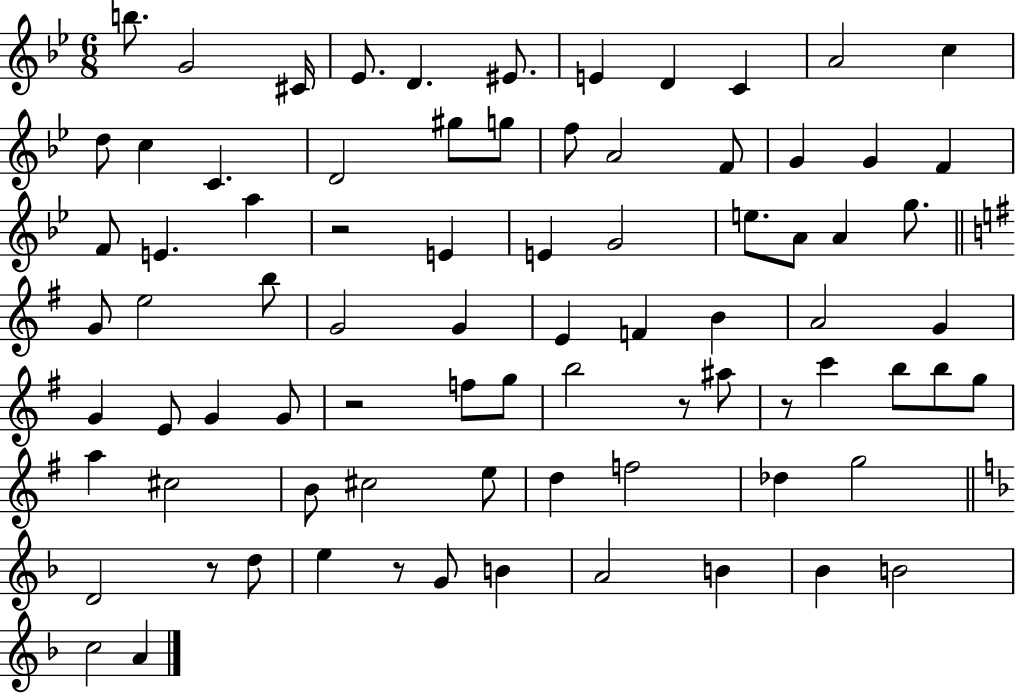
{
  \clef treble
  \numericTimeSignature
  \time 6/8
  \key bes \major
  b''8. g'2 cis'16 | ees'8. d'4. eis'8. | e'4 d'4 c'4 | a'2 c''4 | \break d''8 c''4 c'4. | d'2 gis''8 g''8 | f''8 a'2 f'8 | g'4 g'4 f'4 | \break f'8 e'4. a''4 | r2 e'4 | e'4 g'2 | e''8. a'8 a'4 g''8. | \break \bar "||" \break \key e \minor g'8 e''2 b''8 | g'2 g'4 | e'4 f'4 b'4 | a'2 g'4 | \break g'4 e'8 g'4 g'8 | r2 f''8 g''8 | b''2 r8 ais''8 | r8 c'''4 b''8 b''8 g''8 | \break a''4 cis''2 | b'8 cis''2 e''8 | d''4 f''2 | des''4 g''2 | \break \bar "||" \break \key d \minor d'2 r8 d''8 | e''4 r8 g'8 b'4 | a'2 b'4 | bes'4 b'2 | \break c''2 a'4 | \bar "|."
}